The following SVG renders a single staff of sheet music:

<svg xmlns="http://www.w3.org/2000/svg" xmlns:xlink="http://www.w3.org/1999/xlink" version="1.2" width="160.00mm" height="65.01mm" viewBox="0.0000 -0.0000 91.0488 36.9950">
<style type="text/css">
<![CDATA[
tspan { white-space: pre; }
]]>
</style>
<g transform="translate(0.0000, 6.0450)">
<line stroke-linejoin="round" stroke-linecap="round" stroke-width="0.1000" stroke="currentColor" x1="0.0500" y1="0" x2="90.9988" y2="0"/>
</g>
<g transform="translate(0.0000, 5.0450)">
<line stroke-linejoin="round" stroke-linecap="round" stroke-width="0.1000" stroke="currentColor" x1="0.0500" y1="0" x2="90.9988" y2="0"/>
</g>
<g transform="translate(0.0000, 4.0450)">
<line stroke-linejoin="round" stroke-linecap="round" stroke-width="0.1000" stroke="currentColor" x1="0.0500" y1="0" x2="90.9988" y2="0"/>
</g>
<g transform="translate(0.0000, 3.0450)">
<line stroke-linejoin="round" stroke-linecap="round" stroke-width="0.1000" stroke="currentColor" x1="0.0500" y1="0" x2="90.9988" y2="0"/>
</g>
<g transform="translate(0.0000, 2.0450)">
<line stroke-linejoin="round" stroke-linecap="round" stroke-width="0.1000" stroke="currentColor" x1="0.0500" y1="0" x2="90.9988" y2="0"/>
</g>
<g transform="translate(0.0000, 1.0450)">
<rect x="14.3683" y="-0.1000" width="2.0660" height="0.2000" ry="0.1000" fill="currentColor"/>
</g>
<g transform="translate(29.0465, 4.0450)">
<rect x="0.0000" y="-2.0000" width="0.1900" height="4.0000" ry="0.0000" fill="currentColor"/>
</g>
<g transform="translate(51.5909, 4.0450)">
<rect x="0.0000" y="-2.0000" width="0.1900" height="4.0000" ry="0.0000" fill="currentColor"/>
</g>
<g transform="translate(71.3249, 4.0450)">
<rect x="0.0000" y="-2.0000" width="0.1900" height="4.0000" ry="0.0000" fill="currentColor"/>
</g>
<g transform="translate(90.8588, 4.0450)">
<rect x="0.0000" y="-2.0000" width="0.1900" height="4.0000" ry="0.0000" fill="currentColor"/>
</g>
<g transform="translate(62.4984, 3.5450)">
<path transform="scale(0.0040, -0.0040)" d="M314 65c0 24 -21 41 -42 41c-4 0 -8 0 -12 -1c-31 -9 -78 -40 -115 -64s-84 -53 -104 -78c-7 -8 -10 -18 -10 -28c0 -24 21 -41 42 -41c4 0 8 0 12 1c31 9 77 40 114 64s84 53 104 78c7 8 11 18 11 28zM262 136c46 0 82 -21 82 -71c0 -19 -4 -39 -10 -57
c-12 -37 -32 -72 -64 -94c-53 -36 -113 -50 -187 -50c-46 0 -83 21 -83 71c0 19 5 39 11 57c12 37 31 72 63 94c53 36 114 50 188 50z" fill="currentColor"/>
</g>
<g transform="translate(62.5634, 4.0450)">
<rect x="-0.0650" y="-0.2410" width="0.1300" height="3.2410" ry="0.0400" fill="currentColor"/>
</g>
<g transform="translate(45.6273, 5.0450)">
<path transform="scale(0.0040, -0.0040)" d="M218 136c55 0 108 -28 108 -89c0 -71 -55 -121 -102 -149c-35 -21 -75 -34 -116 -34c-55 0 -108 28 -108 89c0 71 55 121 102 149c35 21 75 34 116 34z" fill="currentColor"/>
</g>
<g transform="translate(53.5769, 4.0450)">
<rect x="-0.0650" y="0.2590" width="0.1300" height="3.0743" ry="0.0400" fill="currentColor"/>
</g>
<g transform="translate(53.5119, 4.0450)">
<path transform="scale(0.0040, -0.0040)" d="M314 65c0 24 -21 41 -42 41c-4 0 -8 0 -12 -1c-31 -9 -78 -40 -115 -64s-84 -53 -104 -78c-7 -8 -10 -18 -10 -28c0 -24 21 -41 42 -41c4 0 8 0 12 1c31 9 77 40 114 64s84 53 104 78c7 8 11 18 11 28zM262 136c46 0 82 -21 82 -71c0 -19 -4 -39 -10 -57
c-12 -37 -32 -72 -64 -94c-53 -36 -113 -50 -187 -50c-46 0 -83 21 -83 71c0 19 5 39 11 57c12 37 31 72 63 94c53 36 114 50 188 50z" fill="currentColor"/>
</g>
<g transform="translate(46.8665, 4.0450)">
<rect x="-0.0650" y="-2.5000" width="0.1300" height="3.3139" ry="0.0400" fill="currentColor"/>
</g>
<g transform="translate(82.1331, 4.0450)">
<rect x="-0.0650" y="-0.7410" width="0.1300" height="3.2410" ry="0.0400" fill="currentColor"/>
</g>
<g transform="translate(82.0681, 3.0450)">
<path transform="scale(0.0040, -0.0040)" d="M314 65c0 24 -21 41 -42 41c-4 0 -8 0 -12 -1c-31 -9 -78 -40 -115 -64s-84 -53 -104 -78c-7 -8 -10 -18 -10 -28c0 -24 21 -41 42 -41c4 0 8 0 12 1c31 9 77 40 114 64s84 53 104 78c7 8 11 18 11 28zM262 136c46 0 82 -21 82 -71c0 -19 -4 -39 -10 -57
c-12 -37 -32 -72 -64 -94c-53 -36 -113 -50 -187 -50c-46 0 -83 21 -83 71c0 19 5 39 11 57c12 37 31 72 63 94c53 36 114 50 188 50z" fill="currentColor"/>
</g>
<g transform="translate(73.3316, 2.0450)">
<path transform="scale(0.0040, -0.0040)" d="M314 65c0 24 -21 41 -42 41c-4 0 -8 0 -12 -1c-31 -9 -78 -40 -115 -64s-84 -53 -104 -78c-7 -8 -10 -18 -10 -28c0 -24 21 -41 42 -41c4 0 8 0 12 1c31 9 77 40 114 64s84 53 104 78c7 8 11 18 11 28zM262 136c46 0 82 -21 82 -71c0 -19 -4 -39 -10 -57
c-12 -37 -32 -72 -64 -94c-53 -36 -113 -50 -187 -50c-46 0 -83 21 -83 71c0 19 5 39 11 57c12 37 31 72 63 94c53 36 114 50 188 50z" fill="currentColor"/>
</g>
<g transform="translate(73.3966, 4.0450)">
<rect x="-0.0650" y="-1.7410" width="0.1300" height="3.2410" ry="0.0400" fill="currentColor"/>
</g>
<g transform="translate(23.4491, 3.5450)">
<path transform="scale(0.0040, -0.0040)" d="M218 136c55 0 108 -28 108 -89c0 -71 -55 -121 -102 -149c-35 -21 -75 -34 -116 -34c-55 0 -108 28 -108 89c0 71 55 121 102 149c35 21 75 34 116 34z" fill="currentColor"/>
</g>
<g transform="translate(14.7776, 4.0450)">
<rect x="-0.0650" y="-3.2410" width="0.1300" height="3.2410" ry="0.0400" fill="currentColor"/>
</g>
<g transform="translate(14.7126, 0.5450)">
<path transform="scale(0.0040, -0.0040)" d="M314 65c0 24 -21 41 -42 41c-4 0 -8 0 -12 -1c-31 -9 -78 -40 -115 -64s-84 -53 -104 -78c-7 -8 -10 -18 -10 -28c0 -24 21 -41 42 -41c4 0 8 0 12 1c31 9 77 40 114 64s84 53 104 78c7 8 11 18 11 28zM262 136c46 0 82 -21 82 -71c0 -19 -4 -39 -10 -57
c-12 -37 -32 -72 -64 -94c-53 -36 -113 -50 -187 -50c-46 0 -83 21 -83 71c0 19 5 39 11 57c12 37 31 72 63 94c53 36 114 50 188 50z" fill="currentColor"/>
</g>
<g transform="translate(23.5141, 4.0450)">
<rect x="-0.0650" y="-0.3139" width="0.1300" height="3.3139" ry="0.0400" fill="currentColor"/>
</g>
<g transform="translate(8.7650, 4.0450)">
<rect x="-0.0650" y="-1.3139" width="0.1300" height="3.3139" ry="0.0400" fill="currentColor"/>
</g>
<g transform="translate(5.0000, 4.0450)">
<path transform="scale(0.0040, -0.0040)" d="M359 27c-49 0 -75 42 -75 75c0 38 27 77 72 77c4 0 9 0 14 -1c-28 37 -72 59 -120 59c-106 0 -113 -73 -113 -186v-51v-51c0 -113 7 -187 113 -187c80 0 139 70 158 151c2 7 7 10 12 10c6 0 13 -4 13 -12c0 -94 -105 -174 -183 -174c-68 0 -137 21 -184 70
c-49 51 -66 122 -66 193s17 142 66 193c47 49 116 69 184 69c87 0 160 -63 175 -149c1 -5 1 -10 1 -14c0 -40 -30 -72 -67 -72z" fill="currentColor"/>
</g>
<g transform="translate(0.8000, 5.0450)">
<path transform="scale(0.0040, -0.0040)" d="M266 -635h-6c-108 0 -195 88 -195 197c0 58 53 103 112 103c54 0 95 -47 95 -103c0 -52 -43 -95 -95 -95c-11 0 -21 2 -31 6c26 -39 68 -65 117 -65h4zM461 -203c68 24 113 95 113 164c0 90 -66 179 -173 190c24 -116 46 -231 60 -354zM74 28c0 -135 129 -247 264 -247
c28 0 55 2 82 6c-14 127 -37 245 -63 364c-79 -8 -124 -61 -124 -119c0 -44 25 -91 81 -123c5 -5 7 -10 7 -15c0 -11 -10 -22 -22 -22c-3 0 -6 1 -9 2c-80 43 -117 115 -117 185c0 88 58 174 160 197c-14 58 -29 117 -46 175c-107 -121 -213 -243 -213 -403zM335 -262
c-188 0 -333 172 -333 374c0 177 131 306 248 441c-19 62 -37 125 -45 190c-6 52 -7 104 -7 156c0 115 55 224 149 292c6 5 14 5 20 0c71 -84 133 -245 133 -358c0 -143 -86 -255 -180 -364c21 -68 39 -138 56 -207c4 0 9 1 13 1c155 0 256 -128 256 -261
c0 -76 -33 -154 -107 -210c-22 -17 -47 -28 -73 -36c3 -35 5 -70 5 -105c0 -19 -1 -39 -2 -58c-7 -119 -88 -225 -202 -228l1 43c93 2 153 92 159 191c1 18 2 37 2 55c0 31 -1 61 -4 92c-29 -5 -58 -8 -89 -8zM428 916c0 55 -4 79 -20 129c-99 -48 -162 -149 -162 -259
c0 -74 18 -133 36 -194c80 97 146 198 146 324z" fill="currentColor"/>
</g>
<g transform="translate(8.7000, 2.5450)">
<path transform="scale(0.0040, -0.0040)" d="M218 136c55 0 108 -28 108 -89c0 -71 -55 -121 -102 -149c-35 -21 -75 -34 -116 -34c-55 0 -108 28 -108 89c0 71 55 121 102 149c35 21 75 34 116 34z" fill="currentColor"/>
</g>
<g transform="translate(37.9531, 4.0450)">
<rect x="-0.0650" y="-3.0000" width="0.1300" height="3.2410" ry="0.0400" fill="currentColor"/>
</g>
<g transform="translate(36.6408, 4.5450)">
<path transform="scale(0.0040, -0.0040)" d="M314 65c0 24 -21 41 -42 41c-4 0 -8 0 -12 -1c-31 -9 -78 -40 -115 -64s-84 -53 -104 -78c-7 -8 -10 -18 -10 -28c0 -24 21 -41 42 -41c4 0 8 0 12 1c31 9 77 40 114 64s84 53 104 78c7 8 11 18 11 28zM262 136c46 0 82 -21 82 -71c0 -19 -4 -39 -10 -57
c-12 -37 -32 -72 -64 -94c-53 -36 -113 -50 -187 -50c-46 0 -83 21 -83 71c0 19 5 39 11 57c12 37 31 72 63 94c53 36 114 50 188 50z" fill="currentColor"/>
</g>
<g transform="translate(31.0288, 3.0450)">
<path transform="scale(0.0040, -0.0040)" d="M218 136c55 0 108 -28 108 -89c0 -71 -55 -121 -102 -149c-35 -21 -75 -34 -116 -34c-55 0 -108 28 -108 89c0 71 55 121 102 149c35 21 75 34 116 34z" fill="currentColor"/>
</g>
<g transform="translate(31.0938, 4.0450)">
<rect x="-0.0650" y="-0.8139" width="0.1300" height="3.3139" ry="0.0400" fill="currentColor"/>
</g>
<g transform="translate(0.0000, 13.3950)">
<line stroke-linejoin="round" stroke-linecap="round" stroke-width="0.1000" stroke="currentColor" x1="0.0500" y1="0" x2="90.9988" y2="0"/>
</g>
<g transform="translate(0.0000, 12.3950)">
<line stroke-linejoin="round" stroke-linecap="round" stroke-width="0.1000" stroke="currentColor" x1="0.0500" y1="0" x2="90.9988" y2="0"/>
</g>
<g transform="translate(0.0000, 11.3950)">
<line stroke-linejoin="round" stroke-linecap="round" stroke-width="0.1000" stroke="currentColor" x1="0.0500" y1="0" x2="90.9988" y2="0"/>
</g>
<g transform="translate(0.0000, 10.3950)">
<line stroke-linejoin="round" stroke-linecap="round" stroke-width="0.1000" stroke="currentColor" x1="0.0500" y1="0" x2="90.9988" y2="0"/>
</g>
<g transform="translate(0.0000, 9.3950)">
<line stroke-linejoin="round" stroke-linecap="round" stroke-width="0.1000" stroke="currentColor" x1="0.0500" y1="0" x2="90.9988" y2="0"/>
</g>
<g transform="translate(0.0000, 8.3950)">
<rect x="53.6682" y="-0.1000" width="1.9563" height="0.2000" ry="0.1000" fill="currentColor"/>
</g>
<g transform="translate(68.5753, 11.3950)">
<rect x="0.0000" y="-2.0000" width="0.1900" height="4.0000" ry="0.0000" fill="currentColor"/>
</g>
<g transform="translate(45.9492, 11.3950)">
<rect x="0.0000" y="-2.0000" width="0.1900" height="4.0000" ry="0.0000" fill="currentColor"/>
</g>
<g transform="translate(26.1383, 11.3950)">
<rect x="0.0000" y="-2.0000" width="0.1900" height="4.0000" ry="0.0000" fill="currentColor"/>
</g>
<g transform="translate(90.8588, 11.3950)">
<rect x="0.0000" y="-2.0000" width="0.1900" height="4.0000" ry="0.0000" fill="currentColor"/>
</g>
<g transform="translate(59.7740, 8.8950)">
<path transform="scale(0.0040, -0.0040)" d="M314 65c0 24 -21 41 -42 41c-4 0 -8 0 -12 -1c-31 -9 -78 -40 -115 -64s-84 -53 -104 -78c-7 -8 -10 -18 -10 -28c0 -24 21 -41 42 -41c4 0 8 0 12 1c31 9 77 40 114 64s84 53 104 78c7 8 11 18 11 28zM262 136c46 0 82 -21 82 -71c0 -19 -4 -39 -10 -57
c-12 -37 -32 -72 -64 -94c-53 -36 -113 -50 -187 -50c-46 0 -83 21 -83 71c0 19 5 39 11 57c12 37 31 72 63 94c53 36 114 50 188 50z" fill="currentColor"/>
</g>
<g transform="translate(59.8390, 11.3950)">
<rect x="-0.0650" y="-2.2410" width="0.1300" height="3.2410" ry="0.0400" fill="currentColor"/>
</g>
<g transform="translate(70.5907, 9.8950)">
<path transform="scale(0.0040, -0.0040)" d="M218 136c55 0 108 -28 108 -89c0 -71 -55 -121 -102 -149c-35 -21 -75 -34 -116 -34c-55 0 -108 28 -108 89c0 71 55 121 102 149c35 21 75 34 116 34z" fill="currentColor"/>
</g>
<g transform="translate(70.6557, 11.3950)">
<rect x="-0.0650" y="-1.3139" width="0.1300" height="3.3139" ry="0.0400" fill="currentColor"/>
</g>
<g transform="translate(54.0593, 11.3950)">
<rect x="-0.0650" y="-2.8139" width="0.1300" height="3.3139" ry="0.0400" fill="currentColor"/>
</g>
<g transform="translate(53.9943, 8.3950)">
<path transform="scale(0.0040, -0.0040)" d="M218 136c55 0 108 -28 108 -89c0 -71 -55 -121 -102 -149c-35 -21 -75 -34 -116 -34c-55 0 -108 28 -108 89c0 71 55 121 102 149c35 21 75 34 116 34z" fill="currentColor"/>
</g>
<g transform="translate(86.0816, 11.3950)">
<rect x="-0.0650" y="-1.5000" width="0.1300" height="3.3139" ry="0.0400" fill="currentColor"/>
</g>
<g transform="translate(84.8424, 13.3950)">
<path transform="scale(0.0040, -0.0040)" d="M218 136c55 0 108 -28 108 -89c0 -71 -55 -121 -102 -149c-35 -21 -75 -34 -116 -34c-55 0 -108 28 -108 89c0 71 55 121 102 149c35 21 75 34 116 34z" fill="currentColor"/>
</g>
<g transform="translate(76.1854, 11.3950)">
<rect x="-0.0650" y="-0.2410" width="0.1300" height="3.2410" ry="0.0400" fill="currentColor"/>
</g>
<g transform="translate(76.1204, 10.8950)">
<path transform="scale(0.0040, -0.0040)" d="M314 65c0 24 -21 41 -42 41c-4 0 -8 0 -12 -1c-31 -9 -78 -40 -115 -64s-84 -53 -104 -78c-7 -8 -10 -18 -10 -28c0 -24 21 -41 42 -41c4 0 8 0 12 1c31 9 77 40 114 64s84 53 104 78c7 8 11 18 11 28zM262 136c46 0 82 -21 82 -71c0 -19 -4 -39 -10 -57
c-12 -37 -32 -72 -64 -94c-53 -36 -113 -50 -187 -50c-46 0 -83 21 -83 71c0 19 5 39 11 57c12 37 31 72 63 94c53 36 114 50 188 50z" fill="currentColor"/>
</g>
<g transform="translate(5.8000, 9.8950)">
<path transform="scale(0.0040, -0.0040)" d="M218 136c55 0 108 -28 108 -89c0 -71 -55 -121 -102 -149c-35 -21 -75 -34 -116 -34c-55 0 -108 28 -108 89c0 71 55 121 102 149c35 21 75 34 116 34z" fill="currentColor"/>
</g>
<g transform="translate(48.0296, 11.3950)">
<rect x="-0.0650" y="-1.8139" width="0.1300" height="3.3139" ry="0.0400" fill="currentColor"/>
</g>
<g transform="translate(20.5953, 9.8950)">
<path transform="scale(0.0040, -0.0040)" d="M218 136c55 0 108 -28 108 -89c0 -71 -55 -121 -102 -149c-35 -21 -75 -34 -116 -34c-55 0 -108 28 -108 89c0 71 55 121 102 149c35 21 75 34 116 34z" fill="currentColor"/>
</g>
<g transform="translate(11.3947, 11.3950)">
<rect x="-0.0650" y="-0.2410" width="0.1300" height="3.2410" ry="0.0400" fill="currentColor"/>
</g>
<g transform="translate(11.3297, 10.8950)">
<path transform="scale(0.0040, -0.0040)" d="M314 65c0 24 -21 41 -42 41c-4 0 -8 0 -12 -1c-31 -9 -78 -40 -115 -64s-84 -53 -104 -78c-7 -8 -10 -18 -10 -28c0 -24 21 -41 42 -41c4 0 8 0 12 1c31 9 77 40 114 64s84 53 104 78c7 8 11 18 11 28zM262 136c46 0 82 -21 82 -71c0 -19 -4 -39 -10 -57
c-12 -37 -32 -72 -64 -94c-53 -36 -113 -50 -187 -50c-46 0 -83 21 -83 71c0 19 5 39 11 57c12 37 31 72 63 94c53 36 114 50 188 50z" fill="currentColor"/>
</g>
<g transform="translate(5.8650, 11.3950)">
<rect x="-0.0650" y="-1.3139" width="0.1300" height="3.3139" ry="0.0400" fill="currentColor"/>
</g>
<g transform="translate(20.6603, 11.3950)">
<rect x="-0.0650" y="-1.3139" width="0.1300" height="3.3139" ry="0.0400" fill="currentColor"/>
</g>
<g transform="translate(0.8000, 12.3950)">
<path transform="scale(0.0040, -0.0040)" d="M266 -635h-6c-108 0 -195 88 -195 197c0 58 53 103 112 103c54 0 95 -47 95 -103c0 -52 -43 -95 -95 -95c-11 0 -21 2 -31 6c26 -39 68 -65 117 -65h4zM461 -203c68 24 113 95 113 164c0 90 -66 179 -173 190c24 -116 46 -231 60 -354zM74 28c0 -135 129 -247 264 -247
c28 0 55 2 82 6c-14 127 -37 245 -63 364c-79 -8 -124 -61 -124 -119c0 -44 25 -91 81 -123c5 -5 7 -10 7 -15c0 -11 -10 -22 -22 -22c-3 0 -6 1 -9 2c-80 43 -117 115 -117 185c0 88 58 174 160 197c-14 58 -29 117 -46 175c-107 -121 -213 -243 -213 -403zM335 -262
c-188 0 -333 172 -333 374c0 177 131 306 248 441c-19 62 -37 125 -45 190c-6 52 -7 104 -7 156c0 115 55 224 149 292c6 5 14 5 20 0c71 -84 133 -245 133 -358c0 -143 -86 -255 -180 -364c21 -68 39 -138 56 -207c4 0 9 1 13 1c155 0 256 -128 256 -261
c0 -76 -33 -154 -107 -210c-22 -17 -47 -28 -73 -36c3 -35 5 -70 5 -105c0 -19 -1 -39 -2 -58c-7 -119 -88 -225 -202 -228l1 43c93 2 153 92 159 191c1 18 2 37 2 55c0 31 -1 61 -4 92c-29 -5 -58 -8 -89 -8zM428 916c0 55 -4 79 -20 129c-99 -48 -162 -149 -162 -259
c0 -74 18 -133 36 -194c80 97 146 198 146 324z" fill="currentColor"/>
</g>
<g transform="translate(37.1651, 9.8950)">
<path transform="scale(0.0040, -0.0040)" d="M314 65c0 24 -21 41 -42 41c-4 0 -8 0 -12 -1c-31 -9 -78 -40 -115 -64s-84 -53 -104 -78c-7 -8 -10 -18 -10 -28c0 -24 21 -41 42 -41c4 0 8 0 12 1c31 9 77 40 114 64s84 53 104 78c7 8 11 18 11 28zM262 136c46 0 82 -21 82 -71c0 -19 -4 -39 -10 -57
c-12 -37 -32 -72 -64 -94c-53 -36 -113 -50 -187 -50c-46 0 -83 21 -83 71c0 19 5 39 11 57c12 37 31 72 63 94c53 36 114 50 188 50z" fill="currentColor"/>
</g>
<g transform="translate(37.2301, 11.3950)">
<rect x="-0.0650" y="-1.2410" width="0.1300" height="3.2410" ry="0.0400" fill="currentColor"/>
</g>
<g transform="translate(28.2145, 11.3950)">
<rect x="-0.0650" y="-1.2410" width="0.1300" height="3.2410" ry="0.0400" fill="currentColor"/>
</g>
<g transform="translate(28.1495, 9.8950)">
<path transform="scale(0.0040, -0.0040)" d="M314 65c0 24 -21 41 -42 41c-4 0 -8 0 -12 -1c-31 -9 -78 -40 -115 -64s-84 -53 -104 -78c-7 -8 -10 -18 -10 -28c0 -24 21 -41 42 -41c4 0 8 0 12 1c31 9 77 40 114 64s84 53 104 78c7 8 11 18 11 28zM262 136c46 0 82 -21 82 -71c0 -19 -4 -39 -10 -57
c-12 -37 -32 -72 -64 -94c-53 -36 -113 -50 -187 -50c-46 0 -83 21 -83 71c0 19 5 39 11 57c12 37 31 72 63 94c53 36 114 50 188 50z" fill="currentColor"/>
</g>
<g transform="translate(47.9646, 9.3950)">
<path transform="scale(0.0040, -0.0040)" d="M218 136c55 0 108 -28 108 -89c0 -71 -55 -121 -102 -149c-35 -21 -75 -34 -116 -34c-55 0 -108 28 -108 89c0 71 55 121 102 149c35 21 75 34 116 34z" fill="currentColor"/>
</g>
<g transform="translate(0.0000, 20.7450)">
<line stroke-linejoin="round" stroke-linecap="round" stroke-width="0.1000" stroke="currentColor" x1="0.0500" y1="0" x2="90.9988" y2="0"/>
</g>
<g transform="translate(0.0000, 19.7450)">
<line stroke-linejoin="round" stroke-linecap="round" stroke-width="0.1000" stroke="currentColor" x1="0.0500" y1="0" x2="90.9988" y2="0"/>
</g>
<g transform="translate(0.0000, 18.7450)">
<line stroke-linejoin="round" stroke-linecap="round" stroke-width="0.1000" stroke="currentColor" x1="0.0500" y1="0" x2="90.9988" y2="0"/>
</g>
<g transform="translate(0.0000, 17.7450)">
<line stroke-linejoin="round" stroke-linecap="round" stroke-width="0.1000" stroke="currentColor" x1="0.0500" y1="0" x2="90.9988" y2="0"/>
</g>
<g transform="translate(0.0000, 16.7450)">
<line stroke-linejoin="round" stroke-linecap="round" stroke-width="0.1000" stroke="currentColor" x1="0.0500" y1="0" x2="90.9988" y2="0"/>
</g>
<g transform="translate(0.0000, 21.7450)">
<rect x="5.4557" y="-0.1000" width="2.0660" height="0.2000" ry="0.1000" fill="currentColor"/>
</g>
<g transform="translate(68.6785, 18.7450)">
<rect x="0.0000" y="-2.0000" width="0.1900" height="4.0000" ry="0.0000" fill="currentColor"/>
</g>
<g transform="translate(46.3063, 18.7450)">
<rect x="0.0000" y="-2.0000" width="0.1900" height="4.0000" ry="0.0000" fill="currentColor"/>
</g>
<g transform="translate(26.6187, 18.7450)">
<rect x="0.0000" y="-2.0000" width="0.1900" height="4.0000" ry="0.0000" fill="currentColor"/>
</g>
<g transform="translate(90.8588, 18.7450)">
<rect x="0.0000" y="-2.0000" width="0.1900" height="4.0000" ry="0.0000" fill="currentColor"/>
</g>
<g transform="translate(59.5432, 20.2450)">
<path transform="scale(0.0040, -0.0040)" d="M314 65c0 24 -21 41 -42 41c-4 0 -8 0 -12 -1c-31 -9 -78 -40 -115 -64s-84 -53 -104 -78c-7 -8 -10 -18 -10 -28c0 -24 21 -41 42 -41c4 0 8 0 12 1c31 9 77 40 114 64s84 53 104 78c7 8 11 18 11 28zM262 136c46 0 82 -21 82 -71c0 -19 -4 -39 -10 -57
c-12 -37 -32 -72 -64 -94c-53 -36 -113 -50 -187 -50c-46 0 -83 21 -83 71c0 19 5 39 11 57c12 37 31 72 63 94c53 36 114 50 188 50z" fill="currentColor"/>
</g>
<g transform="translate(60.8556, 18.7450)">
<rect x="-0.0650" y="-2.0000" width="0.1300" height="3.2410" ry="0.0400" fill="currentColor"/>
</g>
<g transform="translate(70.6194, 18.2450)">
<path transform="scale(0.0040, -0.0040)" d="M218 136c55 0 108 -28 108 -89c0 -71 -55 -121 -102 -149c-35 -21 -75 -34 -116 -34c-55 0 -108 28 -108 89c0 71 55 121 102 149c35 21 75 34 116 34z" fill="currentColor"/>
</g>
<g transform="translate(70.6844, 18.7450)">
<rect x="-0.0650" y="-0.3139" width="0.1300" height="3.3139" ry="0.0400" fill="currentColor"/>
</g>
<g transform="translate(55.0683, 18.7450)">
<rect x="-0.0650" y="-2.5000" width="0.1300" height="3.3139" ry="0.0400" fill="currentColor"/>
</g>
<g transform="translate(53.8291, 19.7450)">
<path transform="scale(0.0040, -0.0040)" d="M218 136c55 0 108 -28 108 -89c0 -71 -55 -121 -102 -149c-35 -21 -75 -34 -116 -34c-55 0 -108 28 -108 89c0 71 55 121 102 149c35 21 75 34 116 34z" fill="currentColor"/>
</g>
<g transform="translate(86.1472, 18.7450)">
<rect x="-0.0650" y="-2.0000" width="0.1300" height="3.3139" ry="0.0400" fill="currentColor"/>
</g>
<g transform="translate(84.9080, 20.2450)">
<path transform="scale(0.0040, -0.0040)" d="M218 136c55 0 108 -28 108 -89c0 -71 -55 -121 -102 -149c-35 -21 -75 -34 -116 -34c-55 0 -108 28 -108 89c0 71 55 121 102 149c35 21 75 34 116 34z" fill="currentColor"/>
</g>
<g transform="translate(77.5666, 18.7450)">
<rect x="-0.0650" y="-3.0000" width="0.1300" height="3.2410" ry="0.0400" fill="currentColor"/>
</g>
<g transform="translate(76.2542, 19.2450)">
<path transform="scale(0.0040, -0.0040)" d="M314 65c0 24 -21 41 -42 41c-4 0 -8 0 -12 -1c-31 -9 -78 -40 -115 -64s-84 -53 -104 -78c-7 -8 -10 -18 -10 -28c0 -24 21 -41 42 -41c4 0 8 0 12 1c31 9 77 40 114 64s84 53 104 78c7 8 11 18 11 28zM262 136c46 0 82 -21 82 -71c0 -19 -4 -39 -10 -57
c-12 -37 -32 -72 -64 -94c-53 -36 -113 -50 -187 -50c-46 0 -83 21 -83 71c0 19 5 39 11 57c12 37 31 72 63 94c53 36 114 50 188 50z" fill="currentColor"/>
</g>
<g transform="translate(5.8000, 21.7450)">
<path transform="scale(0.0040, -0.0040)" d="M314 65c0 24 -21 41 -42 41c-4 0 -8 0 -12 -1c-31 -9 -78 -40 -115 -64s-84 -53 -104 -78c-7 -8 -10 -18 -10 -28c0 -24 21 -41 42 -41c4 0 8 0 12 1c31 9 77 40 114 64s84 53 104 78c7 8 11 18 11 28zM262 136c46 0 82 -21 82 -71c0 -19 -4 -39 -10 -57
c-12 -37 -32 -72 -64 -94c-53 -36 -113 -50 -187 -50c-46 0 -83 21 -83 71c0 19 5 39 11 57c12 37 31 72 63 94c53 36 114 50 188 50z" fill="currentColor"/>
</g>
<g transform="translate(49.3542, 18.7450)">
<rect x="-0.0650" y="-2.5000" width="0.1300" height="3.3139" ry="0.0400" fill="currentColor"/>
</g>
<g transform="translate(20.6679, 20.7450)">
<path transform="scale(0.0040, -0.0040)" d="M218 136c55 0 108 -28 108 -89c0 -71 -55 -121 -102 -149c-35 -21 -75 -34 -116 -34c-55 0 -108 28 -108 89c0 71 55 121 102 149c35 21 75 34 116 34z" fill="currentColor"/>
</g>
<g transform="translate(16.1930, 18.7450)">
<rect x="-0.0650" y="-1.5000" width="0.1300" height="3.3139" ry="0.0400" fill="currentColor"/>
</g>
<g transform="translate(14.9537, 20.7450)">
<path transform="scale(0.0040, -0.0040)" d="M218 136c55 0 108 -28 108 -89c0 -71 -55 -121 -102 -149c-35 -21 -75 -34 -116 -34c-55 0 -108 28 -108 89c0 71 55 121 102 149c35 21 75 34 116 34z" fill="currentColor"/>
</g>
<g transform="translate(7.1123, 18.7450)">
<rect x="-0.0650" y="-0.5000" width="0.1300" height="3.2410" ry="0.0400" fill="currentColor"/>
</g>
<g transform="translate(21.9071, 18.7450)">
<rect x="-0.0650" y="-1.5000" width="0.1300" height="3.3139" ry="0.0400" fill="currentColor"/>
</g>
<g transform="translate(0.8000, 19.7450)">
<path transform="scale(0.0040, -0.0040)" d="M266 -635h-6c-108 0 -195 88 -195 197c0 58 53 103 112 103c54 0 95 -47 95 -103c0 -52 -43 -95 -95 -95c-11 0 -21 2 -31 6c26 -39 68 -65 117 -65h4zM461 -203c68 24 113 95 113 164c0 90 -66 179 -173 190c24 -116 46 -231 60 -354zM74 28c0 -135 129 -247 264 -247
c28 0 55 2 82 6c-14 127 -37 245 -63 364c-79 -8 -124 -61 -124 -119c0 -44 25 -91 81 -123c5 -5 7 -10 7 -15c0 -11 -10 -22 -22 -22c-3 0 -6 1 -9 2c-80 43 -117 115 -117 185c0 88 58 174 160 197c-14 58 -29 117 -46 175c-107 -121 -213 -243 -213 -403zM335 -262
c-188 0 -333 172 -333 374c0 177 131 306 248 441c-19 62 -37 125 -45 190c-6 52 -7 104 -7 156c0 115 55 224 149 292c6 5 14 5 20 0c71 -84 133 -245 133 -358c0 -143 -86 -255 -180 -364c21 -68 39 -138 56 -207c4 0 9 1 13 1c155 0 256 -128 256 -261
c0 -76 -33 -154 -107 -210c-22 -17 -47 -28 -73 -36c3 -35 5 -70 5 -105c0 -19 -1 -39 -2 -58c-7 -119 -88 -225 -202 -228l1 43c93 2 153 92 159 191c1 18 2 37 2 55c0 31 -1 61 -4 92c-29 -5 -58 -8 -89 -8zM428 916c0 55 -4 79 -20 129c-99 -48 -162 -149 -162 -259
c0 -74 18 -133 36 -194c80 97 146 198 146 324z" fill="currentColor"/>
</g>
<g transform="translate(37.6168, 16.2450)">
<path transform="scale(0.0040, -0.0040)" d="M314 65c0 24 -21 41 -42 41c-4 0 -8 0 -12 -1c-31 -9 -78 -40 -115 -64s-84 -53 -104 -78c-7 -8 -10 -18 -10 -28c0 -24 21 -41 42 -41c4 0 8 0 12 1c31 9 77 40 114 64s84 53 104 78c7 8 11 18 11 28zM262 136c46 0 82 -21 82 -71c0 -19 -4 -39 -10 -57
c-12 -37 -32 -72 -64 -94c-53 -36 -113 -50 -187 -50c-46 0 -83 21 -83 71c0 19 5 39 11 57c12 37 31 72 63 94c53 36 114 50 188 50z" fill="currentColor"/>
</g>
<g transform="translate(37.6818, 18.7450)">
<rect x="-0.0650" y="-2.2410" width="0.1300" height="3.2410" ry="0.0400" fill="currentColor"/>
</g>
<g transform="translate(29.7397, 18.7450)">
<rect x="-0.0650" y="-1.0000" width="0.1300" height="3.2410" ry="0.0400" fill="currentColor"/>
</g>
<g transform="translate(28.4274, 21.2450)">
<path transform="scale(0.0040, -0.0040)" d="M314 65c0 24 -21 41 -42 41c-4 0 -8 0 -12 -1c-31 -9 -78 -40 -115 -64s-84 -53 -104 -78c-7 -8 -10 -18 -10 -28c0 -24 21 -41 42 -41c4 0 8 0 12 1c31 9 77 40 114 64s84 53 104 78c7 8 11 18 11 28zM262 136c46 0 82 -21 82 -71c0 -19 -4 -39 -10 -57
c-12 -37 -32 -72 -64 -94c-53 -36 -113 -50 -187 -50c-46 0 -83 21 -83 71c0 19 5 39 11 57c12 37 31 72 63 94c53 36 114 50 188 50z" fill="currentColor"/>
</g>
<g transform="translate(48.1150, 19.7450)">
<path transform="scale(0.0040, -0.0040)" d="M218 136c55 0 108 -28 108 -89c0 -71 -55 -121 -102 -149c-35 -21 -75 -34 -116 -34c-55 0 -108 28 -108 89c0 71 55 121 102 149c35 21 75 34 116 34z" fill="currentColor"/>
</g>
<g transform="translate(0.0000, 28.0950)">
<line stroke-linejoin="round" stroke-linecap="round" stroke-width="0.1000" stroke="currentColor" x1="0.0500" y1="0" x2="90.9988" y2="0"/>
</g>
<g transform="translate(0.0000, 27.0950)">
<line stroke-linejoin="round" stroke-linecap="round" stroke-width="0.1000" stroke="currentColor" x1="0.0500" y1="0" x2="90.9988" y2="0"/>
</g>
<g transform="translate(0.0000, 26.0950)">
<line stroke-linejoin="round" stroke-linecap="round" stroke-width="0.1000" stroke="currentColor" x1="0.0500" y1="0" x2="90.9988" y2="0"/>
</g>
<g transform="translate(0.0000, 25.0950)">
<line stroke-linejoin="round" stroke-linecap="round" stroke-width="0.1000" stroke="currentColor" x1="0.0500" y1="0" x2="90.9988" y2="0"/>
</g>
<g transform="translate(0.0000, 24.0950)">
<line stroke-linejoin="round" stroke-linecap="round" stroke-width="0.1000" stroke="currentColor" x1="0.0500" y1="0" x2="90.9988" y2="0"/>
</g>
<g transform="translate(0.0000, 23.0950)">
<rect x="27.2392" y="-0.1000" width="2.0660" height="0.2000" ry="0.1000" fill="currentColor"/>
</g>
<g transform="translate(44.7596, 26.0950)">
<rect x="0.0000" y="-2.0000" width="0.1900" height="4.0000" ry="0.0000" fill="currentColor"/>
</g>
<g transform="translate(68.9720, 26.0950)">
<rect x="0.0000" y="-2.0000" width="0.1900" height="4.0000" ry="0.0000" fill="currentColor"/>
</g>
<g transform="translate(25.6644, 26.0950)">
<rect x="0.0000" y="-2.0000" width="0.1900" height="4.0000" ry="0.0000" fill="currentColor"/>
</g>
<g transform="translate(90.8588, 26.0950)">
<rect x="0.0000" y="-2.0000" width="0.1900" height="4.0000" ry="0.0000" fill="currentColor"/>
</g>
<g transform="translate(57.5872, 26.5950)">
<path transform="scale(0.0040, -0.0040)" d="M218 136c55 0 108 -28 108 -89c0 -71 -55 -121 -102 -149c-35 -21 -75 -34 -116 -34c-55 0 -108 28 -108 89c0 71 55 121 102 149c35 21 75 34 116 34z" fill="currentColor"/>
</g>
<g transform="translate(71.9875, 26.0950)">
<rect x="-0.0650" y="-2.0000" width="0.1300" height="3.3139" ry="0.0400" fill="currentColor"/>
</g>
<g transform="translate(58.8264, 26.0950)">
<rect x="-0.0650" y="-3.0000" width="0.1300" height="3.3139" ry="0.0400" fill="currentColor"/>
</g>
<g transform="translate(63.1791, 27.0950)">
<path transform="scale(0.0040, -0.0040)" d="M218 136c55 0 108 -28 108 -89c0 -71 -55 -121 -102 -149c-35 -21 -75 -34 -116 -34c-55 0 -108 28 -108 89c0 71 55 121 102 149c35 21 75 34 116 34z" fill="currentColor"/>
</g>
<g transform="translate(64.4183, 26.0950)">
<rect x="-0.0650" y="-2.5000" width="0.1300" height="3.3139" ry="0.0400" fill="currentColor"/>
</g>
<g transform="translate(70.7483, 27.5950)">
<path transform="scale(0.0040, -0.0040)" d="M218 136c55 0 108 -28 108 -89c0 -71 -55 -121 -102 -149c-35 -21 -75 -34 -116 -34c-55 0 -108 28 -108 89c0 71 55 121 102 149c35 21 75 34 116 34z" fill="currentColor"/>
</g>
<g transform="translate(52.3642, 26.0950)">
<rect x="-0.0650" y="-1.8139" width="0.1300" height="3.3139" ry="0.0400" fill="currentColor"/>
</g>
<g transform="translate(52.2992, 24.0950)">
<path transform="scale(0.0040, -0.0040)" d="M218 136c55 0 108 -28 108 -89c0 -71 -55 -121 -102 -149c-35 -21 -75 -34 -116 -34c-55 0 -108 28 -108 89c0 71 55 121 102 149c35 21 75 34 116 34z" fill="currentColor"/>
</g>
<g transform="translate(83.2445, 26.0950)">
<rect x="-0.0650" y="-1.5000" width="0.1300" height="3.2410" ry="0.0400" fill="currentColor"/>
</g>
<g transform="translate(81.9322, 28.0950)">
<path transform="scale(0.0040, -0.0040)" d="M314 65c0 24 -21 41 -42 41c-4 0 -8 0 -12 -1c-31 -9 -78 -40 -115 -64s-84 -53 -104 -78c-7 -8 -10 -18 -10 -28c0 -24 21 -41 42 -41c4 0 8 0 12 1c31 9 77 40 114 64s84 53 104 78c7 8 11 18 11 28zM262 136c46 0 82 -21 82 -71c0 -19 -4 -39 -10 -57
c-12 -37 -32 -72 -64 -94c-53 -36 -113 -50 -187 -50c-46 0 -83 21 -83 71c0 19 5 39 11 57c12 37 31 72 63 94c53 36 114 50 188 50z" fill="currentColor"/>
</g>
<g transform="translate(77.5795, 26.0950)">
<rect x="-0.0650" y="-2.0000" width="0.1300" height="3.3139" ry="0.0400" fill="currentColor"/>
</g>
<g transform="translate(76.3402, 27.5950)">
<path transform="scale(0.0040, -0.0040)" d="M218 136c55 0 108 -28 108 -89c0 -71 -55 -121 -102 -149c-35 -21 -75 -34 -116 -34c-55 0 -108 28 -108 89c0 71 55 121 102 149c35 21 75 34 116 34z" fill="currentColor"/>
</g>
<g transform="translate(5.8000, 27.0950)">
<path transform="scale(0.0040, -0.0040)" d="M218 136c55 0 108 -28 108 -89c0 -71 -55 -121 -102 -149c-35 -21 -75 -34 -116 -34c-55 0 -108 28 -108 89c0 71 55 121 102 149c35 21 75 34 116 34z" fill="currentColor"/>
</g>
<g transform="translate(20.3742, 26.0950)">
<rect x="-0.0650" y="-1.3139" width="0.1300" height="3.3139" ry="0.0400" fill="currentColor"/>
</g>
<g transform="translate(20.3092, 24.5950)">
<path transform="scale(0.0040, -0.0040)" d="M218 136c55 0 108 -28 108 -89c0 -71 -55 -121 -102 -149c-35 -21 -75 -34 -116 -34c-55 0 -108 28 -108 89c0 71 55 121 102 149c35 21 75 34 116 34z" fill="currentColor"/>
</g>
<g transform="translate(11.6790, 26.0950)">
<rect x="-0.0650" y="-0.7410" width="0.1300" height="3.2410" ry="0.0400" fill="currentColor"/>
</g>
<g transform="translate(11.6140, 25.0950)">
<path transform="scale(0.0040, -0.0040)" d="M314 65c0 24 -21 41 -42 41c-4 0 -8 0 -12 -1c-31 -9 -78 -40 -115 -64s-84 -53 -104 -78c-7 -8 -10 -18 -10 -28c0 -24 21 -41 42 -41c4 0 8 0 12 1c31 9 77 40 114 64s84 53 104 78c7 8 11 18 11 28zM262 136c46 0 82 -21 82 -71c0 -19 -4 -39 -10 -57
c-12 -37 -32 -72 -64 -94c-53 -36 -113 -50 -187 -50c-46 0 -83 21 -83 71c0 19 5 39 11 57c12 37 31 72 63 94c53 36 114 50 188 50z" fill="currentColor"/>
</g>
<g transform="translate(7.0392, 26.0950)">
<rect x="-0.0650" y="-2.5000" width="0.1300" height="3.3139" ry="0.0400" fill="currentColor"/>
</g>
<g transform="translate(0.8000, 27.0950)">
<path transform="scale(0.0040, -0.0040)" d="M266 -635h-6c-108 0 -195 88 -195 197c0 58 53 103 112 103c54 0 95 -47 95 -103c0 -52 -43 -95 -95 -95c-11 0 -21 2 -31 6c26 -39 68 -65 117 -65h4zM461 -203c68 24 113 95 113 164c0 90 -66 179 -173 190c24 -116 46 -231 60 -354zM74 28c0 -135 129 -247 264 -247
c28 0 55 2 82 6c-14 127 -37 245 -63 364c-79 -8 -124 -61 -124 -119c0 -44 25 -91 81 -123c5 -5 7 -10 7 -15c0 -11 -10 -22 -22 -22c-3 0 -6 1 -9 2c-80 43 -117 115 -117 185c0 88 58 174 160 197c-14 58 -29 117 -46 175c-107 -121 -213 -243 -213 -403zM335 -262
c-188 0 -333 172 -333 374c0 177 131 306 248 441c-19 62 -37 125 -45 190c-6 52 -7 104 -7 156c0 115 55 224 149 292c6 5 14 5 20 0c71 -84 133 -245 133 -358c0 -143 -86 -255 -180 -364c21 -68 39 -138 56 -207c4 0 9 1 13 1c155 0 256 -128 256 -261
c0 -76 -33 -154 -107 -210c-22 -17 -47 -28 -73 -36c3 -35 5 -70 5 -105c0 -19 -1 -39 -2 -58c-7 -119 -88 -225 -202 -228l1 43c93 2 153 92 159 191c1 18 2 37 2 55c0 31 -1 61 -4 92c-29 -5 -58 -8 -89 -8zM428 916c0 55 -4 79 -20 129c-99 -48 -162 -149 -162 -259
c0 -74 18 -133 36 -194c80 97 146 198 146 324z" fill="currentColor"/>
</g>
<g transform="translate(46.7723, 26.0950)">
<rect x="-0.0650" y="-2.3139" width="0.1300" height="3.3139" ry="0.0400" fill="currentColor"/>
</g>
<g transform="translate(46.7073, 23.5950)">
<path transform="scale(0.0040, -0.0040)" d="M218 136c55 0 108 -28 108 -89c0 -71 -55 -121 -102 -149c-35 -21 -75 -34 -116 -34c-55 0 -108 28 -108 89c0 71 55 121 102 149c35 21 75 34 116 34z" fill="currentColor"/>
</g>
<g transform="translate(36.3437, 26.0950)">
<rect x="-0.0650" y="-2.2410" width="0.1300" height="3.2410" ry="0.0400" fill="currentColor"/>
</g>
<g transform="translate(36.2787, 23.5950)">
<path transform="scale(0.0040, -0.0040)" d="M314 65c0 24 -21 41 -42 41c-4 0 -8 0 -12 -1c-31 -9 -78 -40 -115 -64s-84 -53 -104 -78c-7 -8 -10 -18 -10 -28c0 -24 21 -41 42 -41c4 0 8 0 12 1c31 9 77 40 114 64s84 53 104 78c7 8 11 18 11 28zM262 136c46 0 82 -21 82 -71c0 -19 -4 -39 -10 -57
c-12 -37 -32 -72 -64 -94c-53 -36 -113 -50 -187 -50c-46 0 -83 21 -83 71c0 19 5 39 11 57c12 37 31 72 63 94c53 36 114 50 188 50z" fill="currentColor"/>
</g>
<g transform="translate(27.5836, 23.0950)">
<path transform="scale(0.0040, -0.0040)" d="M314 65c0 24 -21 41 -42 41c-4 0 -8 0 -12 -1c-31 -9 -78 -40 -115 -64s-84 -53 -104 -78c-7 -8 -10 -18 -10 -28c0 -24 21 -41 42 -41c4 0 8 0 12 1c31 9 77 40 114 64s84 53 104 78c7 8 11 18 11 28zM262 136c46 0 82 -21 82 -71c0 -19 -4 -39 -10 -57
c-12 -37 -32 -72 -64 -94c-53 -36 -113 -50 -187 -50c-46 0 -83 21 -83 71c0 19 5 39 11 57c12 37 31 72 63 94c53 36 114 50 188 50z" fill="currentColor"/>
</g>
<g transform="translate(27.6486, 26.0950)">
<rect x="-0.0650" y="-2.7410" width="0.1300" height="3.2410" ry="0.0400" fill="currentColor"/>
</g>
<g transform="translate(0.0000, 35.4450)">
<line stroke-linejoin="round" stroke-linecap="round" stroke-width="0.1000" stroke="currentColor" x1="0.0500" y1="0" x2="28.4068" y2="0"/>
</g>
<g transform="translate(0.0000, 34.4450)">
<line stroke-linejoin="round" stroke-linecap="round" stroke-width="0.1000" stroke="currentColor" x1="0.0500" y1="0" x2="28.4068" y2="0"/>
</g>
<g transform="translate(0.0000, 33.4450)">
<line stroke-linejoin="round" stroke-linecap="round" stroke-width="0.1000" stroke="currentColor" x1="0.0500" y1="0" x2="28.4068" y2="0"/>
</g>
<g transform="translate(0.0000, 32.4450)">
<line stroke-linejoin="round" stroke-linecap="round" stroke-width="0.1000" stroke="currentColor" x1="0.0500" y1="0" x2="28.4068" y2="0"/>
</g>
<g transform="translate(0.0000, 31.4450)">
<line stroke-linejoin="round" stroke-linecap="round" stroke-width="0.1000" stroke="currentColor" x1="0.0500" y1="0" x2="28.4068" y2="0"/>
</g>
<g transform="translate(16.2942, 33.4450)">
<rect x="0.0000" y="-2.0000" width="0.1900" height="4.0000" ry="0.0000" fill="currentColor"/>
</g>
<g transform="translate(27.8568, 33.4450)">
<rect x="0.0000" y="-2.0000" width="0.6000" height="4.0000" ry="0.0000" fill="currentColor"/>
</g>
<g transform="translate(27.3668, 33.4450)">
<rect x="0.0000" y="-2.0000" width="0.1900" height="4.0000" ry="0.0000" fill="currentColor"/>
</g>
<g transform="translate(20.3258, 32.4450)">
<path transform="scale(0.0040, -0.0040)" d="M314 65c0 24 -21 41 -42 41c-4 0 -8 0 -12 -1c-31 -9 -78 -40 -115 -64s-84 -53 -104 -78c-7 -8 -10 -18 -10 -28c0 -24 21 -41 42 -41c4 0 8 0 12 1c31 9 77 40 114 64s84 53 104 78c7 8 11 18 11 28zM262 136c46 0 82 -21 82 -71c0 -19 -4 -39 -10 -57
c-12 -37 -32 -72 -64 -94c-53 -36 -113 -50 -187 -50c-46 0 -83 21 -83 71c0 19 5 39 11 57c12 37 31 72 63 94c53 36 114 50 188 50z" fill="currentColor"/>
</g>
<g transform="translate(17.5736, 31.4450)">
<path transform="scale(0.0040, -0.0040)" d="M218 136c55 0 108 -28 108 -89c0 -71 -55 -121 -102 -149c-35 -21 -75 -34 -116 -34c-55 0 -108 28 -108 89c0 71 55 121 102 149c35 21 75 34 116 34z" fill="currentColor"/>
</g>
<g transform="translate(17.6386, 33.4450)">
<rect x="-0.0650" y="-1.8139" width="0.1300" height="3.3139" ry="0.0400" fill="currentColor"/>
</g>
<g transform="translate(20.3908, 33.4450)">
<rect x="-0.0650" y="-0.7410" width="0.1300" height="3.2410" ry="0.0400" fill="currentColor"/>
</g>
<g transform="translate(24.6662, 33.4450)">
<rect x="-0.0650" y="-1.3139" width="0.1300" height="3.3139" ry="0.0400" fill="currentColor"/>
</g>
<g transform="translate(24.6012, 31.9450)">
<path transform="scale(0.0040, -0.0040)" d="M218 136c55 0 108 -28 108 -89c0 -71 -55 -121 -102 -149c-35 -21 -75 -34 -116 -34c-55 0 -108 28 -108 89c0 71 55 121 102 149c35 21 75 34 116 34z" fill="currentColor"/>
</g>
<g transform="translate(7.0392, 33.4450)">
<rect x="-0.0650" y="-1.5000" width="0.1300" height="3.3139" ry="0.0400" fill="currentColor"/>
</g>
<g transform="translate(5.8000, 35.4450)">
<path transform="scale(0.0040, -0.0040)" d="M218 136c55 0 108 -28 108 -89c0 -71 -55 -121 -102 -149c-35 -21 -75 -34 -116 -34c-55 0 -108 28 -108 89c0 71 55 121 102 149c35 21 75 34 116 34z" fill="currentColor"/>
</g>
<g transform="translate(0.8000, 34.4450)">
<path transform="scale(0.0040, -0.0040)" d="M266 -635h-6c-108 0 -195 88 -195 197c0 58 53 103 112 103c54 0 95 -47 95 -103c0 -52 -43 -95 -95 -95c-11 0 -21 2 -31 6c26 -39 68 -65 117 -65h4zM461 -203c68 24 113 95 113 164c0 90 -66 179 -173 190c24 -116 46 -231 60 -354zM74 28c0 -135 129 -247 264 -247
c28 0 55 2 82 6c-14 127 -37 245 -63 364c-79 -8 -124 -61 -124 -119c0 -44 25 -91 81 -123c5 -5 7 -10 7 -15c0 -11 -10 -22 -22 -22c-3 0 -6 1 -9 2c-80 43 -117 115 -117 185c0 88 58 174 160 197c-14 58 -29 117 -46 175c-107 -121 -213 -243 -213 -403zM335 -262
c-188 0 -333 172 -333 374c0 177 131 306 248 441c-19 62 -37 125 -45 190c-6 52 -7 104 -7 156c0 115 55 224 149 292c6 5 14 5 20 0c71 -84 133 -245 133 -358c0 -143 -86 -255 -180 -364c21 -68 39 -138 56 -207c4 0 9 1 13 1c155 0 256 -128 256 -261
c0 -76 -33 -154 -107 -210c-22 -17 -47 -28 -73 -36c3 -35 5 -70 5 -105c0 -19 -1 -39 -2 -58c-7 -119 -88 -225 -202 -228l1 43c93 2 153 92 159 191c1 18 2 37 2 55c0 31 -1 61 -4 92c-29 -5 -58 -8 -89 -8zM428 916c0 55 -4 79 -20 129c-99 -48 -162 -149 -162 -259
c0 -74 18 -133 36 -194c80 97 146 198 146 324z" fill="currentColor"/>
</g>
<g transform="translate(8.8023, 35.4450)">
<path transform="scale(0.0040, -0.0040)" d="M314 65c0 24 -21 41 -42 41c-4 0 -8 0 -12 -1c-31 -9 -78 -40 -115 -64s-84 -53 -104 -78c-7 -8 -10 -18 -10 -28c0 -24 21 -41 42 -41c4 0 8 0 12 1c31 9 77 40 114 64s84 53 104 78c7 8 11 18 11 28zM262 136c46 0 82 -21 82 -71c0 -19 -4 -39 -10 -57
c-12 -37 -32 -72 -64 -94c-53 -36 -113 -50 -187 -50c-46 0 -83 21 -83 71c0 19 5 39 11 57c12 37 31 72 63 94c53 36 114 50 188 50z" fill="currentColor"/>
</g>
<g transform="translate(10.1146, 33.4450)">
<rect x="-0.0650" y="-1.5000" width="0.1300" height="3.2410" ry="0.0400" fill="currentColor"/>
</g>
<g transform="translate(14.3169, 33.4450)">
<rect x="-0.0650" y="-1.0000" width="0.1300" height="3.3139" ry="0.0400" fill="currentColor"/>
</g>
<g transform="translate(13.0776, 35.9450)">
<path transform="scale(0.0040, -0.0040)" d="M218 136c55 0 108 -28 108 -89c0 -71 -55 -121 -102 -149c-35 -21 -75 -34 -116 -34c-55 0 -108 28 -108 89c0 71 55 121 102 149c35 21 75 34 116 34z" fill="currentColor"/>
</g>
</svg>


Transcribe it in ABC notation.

X:1
T:
M:C
L:1/8
K:C
e2 b4 c2 | d2 A4 G2 | B4 c4 | f4 d4 |
e2 c4 e2 | e4 e4 | f2 a2 g4 | e2 c4 E2 |
C4 E2 E2 | D4 g4 | G2 G2 F4 | c2 A4 F2 |
G2 d4 e2 | a4 g4 | g2 f2 A2 G2 | F2 F2 E4 |
E2 E4 D2 | f2 d4 e2 |]